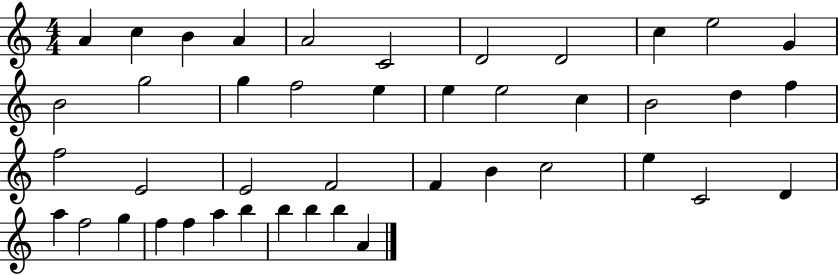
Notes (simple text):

A4/q C5/q B4/q A4/q A4/h C4/h D4/h D4/h C5/q E5/h G4/q B4/h G5/h G5/q F5/h E5/q E5/q E5/h C5/q B4/h D5/q F5/q F5/h E4/h E4/h F4/h F4/q B4/q C5/h E5/q C4/h D4/q A5/q F5/h G5/q F5/q F5/q A5/q B5/q B5/q B5/q B5/q A4/q